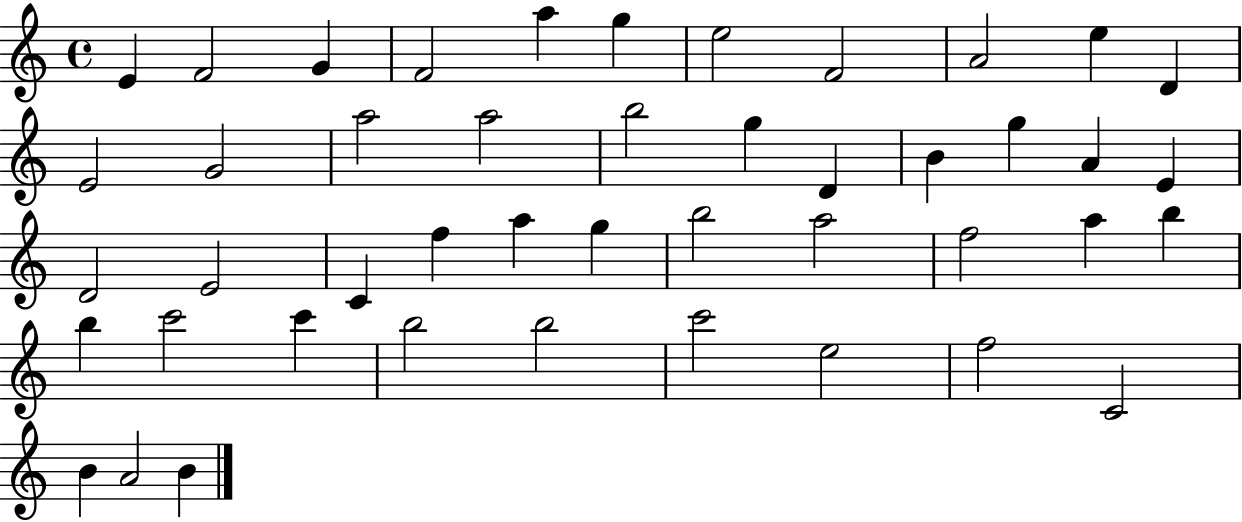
E4/q F4/h G4/q F4/h A5/q G5/q E5/h F4/h A4/h E5/q D4/q E4/h G4/h A5/h A5/h B5/h G5/q D4/q B4/q G5/q A4/q E4/q D4/h E4/h C4/q F5/q A5/q G5/q B5/h A5/h F5/h A5/q B5/q B5/q C6/h C6/q B5/h B5/h C6/h E5/h F5/h C4/h B4/q A4/h B4/q